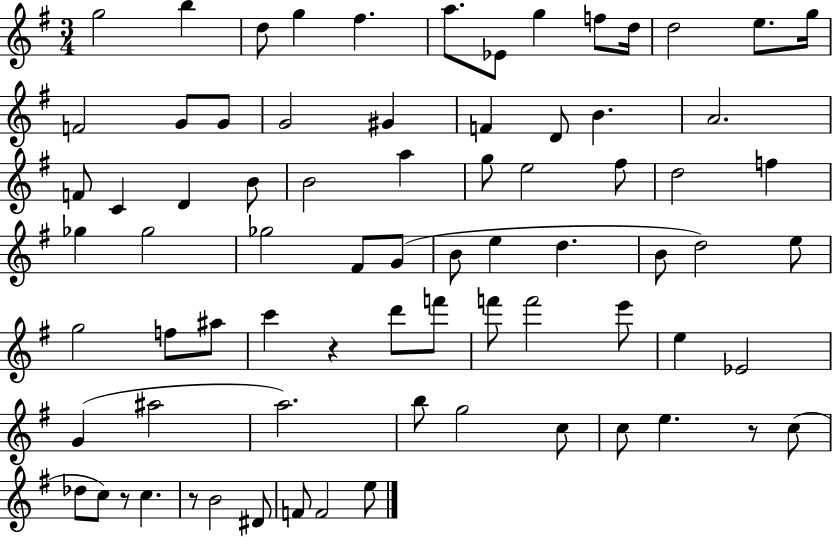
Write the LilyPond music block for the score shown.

{
  \clef treble
  \numericTimeSignature
  \time 3/4
  \key g \major
  g''2 b''4 | d''8 g''4 fis''4. | a''8. ees'8 g''4 f''8 d''16 | d''2 e''8. g''16 | \break f'2 g'8 g'8 | g'2 gis'4 | f'4 d'8 b'4. | a'2. | \break f'8 c'4 d'4 b'8 | b'2 a''4 | g''8 e''2 fis''8 | d''2 f''4 | \break ges''4 ges''2 | ges''2 fis'8 g'8( | b'8 e''4 d''4. | b'8 d''2) e''8 | \break g''2 f''8 ais''8 | c'''4 r4 d'''8 f'''8 | f'''8 f'''2 e'''8 | e''4 ees'2 | \break g'4( ais''2 | a''2.) | b''8 g''2 c''8 | c''8 e''4. r8 c''8( | \break des''8 c''8) r8 c''4. | r8 b'2 dis'8 | f'8 f'2 e''8 | \bar "|."
}